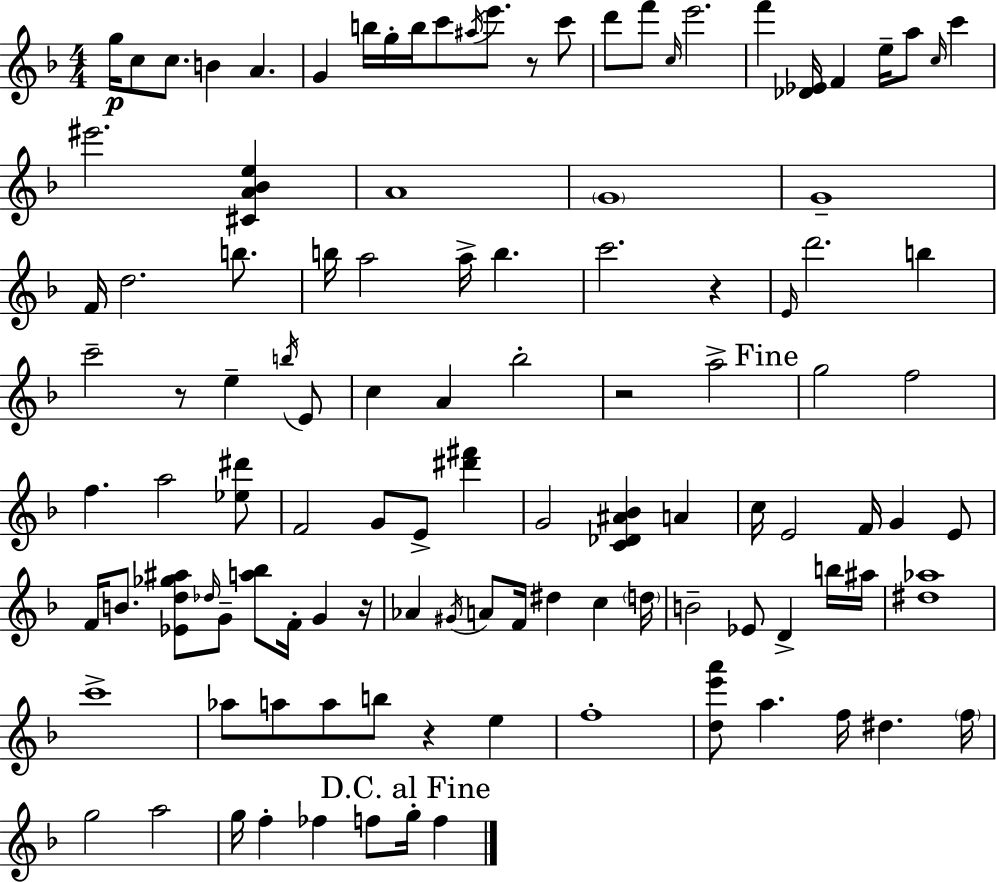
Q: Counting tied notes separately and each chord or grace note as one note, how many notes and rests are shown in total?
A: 112